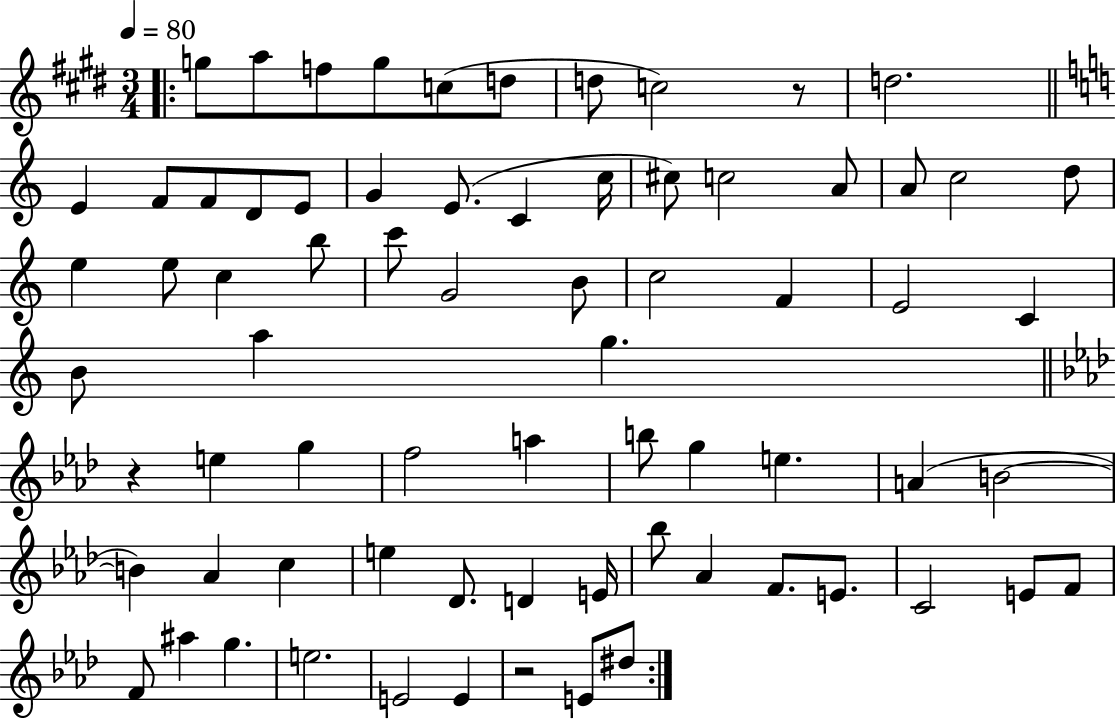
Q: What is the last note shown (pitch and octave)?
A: D#5